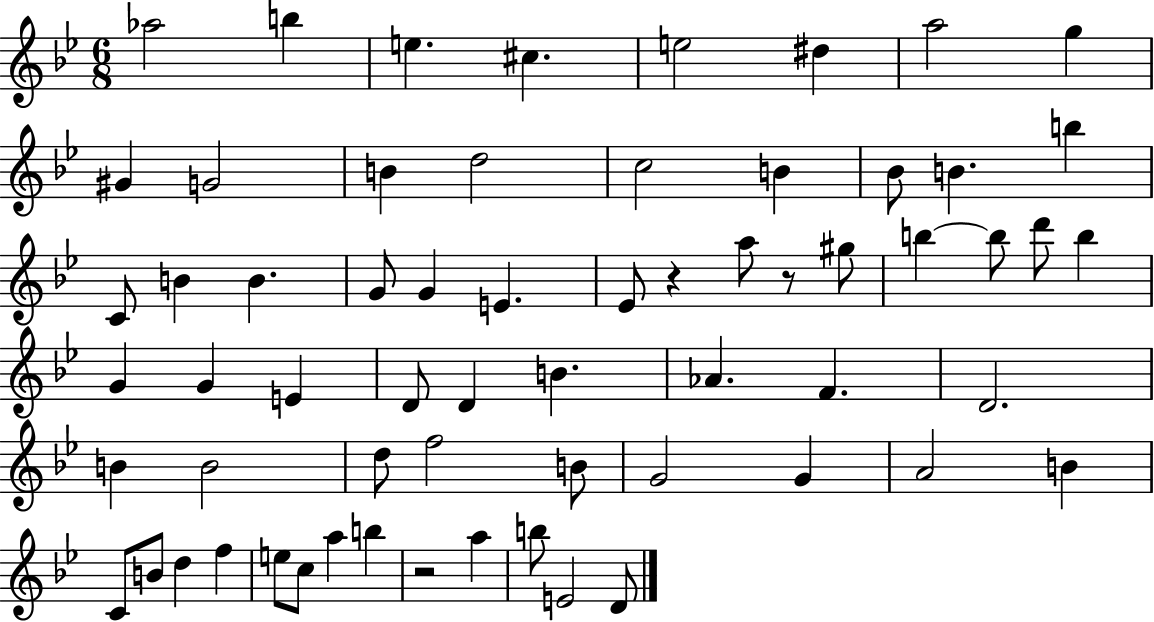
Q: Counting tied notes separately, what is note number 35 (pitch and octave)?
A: D4